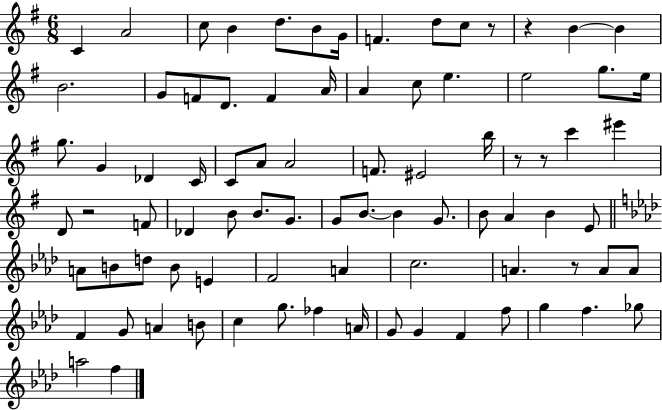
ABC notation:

X:1
T:
M:6/8
L:1/8
K:G
C2 A4 | c B2 d3/2 B G/2 | =F3 d c z | z2 B2- B2 |
B6 | G =F D3/2 =F2 A/2 | A2 c e3 | e4 g3/2 e/2 |
g3/2 G2 _D2 C/2 | C A A4 | =F3/2 ^E4 b/2 | z z c'2 ^e'2 |
D z4 =F | _D2 B B3/2 G3/2 | G B3/2- B2 G3/2 | B A2 B2 E ||
K:Ab
=A =B =d =B =E2 | F4 =A2 | c6 | =A3 z =A =A |
F2 G =A2 =B | c2 g3/2 _f2 =A/2 | G G2 F2 f | g2 f3 _g |
=a4 f2 |]